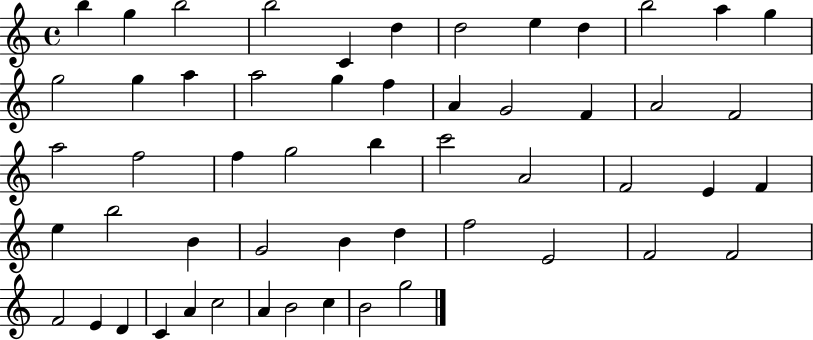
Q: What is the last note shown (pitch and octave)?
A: G5